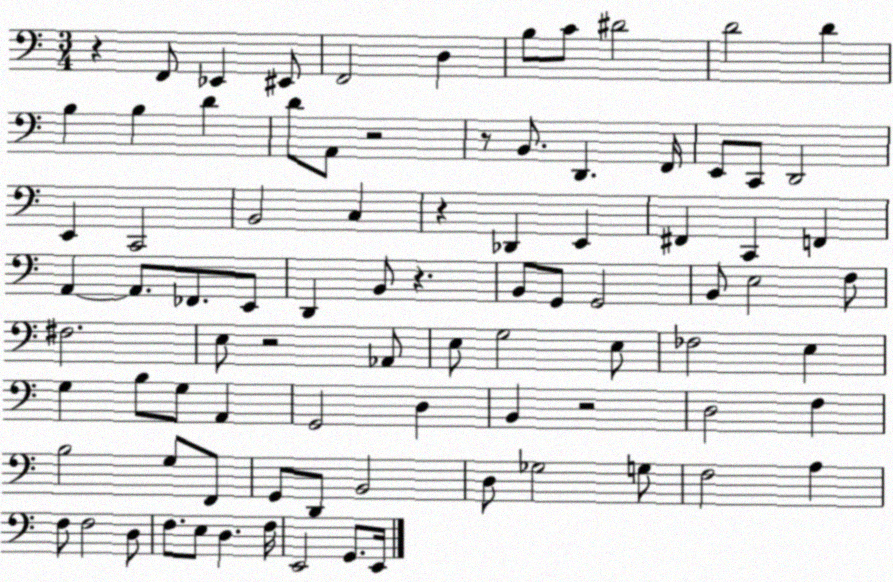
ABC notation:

X:1
T:
M:3/4
L:1/8
K:C clef=bass
z2 F,, _E,,2 ^E,, | F,,4 D,2 | B, C ^D4 | D4 D2 |
B,2 B,2 D2 | D A,, z4 | z B,,3/2 D,,3 F,,/2 | E,, C,, D,,4 |
E,,2 C,,4 | B,,4 C,2 | z2 _D,,2 E,,2 | ^F,,2 C,,2 =F,,2 |
A,,2- A,,3/2 _F,,3/2 E,, | D,,2 B,, z3 | B,, G,, G,,4 | B,, E,4 F, |
^F,6 | E, z4 _A,, | E, G,4 E, | _F,4 E,2 |
G,2 B, G, A,,2 | G,,4 D,2 | B,,2 z4 | D,4 F,2 |
B,4 G, F,, | G,, D,, B,,4 | D, _G,4 =G, | F,4 A,2 |
F, F,4 D, | F,3/2 E, D,3 F,/2 | E,,4 G,,3/2 E,,/2 |]